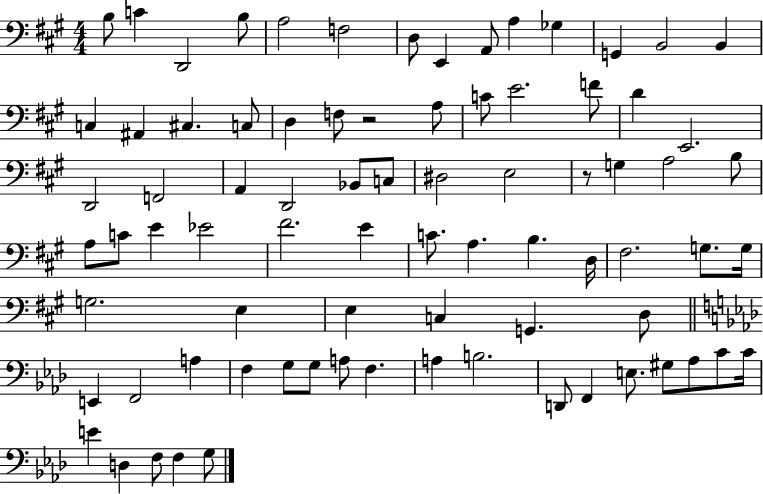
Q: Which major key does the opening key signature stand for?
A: A major